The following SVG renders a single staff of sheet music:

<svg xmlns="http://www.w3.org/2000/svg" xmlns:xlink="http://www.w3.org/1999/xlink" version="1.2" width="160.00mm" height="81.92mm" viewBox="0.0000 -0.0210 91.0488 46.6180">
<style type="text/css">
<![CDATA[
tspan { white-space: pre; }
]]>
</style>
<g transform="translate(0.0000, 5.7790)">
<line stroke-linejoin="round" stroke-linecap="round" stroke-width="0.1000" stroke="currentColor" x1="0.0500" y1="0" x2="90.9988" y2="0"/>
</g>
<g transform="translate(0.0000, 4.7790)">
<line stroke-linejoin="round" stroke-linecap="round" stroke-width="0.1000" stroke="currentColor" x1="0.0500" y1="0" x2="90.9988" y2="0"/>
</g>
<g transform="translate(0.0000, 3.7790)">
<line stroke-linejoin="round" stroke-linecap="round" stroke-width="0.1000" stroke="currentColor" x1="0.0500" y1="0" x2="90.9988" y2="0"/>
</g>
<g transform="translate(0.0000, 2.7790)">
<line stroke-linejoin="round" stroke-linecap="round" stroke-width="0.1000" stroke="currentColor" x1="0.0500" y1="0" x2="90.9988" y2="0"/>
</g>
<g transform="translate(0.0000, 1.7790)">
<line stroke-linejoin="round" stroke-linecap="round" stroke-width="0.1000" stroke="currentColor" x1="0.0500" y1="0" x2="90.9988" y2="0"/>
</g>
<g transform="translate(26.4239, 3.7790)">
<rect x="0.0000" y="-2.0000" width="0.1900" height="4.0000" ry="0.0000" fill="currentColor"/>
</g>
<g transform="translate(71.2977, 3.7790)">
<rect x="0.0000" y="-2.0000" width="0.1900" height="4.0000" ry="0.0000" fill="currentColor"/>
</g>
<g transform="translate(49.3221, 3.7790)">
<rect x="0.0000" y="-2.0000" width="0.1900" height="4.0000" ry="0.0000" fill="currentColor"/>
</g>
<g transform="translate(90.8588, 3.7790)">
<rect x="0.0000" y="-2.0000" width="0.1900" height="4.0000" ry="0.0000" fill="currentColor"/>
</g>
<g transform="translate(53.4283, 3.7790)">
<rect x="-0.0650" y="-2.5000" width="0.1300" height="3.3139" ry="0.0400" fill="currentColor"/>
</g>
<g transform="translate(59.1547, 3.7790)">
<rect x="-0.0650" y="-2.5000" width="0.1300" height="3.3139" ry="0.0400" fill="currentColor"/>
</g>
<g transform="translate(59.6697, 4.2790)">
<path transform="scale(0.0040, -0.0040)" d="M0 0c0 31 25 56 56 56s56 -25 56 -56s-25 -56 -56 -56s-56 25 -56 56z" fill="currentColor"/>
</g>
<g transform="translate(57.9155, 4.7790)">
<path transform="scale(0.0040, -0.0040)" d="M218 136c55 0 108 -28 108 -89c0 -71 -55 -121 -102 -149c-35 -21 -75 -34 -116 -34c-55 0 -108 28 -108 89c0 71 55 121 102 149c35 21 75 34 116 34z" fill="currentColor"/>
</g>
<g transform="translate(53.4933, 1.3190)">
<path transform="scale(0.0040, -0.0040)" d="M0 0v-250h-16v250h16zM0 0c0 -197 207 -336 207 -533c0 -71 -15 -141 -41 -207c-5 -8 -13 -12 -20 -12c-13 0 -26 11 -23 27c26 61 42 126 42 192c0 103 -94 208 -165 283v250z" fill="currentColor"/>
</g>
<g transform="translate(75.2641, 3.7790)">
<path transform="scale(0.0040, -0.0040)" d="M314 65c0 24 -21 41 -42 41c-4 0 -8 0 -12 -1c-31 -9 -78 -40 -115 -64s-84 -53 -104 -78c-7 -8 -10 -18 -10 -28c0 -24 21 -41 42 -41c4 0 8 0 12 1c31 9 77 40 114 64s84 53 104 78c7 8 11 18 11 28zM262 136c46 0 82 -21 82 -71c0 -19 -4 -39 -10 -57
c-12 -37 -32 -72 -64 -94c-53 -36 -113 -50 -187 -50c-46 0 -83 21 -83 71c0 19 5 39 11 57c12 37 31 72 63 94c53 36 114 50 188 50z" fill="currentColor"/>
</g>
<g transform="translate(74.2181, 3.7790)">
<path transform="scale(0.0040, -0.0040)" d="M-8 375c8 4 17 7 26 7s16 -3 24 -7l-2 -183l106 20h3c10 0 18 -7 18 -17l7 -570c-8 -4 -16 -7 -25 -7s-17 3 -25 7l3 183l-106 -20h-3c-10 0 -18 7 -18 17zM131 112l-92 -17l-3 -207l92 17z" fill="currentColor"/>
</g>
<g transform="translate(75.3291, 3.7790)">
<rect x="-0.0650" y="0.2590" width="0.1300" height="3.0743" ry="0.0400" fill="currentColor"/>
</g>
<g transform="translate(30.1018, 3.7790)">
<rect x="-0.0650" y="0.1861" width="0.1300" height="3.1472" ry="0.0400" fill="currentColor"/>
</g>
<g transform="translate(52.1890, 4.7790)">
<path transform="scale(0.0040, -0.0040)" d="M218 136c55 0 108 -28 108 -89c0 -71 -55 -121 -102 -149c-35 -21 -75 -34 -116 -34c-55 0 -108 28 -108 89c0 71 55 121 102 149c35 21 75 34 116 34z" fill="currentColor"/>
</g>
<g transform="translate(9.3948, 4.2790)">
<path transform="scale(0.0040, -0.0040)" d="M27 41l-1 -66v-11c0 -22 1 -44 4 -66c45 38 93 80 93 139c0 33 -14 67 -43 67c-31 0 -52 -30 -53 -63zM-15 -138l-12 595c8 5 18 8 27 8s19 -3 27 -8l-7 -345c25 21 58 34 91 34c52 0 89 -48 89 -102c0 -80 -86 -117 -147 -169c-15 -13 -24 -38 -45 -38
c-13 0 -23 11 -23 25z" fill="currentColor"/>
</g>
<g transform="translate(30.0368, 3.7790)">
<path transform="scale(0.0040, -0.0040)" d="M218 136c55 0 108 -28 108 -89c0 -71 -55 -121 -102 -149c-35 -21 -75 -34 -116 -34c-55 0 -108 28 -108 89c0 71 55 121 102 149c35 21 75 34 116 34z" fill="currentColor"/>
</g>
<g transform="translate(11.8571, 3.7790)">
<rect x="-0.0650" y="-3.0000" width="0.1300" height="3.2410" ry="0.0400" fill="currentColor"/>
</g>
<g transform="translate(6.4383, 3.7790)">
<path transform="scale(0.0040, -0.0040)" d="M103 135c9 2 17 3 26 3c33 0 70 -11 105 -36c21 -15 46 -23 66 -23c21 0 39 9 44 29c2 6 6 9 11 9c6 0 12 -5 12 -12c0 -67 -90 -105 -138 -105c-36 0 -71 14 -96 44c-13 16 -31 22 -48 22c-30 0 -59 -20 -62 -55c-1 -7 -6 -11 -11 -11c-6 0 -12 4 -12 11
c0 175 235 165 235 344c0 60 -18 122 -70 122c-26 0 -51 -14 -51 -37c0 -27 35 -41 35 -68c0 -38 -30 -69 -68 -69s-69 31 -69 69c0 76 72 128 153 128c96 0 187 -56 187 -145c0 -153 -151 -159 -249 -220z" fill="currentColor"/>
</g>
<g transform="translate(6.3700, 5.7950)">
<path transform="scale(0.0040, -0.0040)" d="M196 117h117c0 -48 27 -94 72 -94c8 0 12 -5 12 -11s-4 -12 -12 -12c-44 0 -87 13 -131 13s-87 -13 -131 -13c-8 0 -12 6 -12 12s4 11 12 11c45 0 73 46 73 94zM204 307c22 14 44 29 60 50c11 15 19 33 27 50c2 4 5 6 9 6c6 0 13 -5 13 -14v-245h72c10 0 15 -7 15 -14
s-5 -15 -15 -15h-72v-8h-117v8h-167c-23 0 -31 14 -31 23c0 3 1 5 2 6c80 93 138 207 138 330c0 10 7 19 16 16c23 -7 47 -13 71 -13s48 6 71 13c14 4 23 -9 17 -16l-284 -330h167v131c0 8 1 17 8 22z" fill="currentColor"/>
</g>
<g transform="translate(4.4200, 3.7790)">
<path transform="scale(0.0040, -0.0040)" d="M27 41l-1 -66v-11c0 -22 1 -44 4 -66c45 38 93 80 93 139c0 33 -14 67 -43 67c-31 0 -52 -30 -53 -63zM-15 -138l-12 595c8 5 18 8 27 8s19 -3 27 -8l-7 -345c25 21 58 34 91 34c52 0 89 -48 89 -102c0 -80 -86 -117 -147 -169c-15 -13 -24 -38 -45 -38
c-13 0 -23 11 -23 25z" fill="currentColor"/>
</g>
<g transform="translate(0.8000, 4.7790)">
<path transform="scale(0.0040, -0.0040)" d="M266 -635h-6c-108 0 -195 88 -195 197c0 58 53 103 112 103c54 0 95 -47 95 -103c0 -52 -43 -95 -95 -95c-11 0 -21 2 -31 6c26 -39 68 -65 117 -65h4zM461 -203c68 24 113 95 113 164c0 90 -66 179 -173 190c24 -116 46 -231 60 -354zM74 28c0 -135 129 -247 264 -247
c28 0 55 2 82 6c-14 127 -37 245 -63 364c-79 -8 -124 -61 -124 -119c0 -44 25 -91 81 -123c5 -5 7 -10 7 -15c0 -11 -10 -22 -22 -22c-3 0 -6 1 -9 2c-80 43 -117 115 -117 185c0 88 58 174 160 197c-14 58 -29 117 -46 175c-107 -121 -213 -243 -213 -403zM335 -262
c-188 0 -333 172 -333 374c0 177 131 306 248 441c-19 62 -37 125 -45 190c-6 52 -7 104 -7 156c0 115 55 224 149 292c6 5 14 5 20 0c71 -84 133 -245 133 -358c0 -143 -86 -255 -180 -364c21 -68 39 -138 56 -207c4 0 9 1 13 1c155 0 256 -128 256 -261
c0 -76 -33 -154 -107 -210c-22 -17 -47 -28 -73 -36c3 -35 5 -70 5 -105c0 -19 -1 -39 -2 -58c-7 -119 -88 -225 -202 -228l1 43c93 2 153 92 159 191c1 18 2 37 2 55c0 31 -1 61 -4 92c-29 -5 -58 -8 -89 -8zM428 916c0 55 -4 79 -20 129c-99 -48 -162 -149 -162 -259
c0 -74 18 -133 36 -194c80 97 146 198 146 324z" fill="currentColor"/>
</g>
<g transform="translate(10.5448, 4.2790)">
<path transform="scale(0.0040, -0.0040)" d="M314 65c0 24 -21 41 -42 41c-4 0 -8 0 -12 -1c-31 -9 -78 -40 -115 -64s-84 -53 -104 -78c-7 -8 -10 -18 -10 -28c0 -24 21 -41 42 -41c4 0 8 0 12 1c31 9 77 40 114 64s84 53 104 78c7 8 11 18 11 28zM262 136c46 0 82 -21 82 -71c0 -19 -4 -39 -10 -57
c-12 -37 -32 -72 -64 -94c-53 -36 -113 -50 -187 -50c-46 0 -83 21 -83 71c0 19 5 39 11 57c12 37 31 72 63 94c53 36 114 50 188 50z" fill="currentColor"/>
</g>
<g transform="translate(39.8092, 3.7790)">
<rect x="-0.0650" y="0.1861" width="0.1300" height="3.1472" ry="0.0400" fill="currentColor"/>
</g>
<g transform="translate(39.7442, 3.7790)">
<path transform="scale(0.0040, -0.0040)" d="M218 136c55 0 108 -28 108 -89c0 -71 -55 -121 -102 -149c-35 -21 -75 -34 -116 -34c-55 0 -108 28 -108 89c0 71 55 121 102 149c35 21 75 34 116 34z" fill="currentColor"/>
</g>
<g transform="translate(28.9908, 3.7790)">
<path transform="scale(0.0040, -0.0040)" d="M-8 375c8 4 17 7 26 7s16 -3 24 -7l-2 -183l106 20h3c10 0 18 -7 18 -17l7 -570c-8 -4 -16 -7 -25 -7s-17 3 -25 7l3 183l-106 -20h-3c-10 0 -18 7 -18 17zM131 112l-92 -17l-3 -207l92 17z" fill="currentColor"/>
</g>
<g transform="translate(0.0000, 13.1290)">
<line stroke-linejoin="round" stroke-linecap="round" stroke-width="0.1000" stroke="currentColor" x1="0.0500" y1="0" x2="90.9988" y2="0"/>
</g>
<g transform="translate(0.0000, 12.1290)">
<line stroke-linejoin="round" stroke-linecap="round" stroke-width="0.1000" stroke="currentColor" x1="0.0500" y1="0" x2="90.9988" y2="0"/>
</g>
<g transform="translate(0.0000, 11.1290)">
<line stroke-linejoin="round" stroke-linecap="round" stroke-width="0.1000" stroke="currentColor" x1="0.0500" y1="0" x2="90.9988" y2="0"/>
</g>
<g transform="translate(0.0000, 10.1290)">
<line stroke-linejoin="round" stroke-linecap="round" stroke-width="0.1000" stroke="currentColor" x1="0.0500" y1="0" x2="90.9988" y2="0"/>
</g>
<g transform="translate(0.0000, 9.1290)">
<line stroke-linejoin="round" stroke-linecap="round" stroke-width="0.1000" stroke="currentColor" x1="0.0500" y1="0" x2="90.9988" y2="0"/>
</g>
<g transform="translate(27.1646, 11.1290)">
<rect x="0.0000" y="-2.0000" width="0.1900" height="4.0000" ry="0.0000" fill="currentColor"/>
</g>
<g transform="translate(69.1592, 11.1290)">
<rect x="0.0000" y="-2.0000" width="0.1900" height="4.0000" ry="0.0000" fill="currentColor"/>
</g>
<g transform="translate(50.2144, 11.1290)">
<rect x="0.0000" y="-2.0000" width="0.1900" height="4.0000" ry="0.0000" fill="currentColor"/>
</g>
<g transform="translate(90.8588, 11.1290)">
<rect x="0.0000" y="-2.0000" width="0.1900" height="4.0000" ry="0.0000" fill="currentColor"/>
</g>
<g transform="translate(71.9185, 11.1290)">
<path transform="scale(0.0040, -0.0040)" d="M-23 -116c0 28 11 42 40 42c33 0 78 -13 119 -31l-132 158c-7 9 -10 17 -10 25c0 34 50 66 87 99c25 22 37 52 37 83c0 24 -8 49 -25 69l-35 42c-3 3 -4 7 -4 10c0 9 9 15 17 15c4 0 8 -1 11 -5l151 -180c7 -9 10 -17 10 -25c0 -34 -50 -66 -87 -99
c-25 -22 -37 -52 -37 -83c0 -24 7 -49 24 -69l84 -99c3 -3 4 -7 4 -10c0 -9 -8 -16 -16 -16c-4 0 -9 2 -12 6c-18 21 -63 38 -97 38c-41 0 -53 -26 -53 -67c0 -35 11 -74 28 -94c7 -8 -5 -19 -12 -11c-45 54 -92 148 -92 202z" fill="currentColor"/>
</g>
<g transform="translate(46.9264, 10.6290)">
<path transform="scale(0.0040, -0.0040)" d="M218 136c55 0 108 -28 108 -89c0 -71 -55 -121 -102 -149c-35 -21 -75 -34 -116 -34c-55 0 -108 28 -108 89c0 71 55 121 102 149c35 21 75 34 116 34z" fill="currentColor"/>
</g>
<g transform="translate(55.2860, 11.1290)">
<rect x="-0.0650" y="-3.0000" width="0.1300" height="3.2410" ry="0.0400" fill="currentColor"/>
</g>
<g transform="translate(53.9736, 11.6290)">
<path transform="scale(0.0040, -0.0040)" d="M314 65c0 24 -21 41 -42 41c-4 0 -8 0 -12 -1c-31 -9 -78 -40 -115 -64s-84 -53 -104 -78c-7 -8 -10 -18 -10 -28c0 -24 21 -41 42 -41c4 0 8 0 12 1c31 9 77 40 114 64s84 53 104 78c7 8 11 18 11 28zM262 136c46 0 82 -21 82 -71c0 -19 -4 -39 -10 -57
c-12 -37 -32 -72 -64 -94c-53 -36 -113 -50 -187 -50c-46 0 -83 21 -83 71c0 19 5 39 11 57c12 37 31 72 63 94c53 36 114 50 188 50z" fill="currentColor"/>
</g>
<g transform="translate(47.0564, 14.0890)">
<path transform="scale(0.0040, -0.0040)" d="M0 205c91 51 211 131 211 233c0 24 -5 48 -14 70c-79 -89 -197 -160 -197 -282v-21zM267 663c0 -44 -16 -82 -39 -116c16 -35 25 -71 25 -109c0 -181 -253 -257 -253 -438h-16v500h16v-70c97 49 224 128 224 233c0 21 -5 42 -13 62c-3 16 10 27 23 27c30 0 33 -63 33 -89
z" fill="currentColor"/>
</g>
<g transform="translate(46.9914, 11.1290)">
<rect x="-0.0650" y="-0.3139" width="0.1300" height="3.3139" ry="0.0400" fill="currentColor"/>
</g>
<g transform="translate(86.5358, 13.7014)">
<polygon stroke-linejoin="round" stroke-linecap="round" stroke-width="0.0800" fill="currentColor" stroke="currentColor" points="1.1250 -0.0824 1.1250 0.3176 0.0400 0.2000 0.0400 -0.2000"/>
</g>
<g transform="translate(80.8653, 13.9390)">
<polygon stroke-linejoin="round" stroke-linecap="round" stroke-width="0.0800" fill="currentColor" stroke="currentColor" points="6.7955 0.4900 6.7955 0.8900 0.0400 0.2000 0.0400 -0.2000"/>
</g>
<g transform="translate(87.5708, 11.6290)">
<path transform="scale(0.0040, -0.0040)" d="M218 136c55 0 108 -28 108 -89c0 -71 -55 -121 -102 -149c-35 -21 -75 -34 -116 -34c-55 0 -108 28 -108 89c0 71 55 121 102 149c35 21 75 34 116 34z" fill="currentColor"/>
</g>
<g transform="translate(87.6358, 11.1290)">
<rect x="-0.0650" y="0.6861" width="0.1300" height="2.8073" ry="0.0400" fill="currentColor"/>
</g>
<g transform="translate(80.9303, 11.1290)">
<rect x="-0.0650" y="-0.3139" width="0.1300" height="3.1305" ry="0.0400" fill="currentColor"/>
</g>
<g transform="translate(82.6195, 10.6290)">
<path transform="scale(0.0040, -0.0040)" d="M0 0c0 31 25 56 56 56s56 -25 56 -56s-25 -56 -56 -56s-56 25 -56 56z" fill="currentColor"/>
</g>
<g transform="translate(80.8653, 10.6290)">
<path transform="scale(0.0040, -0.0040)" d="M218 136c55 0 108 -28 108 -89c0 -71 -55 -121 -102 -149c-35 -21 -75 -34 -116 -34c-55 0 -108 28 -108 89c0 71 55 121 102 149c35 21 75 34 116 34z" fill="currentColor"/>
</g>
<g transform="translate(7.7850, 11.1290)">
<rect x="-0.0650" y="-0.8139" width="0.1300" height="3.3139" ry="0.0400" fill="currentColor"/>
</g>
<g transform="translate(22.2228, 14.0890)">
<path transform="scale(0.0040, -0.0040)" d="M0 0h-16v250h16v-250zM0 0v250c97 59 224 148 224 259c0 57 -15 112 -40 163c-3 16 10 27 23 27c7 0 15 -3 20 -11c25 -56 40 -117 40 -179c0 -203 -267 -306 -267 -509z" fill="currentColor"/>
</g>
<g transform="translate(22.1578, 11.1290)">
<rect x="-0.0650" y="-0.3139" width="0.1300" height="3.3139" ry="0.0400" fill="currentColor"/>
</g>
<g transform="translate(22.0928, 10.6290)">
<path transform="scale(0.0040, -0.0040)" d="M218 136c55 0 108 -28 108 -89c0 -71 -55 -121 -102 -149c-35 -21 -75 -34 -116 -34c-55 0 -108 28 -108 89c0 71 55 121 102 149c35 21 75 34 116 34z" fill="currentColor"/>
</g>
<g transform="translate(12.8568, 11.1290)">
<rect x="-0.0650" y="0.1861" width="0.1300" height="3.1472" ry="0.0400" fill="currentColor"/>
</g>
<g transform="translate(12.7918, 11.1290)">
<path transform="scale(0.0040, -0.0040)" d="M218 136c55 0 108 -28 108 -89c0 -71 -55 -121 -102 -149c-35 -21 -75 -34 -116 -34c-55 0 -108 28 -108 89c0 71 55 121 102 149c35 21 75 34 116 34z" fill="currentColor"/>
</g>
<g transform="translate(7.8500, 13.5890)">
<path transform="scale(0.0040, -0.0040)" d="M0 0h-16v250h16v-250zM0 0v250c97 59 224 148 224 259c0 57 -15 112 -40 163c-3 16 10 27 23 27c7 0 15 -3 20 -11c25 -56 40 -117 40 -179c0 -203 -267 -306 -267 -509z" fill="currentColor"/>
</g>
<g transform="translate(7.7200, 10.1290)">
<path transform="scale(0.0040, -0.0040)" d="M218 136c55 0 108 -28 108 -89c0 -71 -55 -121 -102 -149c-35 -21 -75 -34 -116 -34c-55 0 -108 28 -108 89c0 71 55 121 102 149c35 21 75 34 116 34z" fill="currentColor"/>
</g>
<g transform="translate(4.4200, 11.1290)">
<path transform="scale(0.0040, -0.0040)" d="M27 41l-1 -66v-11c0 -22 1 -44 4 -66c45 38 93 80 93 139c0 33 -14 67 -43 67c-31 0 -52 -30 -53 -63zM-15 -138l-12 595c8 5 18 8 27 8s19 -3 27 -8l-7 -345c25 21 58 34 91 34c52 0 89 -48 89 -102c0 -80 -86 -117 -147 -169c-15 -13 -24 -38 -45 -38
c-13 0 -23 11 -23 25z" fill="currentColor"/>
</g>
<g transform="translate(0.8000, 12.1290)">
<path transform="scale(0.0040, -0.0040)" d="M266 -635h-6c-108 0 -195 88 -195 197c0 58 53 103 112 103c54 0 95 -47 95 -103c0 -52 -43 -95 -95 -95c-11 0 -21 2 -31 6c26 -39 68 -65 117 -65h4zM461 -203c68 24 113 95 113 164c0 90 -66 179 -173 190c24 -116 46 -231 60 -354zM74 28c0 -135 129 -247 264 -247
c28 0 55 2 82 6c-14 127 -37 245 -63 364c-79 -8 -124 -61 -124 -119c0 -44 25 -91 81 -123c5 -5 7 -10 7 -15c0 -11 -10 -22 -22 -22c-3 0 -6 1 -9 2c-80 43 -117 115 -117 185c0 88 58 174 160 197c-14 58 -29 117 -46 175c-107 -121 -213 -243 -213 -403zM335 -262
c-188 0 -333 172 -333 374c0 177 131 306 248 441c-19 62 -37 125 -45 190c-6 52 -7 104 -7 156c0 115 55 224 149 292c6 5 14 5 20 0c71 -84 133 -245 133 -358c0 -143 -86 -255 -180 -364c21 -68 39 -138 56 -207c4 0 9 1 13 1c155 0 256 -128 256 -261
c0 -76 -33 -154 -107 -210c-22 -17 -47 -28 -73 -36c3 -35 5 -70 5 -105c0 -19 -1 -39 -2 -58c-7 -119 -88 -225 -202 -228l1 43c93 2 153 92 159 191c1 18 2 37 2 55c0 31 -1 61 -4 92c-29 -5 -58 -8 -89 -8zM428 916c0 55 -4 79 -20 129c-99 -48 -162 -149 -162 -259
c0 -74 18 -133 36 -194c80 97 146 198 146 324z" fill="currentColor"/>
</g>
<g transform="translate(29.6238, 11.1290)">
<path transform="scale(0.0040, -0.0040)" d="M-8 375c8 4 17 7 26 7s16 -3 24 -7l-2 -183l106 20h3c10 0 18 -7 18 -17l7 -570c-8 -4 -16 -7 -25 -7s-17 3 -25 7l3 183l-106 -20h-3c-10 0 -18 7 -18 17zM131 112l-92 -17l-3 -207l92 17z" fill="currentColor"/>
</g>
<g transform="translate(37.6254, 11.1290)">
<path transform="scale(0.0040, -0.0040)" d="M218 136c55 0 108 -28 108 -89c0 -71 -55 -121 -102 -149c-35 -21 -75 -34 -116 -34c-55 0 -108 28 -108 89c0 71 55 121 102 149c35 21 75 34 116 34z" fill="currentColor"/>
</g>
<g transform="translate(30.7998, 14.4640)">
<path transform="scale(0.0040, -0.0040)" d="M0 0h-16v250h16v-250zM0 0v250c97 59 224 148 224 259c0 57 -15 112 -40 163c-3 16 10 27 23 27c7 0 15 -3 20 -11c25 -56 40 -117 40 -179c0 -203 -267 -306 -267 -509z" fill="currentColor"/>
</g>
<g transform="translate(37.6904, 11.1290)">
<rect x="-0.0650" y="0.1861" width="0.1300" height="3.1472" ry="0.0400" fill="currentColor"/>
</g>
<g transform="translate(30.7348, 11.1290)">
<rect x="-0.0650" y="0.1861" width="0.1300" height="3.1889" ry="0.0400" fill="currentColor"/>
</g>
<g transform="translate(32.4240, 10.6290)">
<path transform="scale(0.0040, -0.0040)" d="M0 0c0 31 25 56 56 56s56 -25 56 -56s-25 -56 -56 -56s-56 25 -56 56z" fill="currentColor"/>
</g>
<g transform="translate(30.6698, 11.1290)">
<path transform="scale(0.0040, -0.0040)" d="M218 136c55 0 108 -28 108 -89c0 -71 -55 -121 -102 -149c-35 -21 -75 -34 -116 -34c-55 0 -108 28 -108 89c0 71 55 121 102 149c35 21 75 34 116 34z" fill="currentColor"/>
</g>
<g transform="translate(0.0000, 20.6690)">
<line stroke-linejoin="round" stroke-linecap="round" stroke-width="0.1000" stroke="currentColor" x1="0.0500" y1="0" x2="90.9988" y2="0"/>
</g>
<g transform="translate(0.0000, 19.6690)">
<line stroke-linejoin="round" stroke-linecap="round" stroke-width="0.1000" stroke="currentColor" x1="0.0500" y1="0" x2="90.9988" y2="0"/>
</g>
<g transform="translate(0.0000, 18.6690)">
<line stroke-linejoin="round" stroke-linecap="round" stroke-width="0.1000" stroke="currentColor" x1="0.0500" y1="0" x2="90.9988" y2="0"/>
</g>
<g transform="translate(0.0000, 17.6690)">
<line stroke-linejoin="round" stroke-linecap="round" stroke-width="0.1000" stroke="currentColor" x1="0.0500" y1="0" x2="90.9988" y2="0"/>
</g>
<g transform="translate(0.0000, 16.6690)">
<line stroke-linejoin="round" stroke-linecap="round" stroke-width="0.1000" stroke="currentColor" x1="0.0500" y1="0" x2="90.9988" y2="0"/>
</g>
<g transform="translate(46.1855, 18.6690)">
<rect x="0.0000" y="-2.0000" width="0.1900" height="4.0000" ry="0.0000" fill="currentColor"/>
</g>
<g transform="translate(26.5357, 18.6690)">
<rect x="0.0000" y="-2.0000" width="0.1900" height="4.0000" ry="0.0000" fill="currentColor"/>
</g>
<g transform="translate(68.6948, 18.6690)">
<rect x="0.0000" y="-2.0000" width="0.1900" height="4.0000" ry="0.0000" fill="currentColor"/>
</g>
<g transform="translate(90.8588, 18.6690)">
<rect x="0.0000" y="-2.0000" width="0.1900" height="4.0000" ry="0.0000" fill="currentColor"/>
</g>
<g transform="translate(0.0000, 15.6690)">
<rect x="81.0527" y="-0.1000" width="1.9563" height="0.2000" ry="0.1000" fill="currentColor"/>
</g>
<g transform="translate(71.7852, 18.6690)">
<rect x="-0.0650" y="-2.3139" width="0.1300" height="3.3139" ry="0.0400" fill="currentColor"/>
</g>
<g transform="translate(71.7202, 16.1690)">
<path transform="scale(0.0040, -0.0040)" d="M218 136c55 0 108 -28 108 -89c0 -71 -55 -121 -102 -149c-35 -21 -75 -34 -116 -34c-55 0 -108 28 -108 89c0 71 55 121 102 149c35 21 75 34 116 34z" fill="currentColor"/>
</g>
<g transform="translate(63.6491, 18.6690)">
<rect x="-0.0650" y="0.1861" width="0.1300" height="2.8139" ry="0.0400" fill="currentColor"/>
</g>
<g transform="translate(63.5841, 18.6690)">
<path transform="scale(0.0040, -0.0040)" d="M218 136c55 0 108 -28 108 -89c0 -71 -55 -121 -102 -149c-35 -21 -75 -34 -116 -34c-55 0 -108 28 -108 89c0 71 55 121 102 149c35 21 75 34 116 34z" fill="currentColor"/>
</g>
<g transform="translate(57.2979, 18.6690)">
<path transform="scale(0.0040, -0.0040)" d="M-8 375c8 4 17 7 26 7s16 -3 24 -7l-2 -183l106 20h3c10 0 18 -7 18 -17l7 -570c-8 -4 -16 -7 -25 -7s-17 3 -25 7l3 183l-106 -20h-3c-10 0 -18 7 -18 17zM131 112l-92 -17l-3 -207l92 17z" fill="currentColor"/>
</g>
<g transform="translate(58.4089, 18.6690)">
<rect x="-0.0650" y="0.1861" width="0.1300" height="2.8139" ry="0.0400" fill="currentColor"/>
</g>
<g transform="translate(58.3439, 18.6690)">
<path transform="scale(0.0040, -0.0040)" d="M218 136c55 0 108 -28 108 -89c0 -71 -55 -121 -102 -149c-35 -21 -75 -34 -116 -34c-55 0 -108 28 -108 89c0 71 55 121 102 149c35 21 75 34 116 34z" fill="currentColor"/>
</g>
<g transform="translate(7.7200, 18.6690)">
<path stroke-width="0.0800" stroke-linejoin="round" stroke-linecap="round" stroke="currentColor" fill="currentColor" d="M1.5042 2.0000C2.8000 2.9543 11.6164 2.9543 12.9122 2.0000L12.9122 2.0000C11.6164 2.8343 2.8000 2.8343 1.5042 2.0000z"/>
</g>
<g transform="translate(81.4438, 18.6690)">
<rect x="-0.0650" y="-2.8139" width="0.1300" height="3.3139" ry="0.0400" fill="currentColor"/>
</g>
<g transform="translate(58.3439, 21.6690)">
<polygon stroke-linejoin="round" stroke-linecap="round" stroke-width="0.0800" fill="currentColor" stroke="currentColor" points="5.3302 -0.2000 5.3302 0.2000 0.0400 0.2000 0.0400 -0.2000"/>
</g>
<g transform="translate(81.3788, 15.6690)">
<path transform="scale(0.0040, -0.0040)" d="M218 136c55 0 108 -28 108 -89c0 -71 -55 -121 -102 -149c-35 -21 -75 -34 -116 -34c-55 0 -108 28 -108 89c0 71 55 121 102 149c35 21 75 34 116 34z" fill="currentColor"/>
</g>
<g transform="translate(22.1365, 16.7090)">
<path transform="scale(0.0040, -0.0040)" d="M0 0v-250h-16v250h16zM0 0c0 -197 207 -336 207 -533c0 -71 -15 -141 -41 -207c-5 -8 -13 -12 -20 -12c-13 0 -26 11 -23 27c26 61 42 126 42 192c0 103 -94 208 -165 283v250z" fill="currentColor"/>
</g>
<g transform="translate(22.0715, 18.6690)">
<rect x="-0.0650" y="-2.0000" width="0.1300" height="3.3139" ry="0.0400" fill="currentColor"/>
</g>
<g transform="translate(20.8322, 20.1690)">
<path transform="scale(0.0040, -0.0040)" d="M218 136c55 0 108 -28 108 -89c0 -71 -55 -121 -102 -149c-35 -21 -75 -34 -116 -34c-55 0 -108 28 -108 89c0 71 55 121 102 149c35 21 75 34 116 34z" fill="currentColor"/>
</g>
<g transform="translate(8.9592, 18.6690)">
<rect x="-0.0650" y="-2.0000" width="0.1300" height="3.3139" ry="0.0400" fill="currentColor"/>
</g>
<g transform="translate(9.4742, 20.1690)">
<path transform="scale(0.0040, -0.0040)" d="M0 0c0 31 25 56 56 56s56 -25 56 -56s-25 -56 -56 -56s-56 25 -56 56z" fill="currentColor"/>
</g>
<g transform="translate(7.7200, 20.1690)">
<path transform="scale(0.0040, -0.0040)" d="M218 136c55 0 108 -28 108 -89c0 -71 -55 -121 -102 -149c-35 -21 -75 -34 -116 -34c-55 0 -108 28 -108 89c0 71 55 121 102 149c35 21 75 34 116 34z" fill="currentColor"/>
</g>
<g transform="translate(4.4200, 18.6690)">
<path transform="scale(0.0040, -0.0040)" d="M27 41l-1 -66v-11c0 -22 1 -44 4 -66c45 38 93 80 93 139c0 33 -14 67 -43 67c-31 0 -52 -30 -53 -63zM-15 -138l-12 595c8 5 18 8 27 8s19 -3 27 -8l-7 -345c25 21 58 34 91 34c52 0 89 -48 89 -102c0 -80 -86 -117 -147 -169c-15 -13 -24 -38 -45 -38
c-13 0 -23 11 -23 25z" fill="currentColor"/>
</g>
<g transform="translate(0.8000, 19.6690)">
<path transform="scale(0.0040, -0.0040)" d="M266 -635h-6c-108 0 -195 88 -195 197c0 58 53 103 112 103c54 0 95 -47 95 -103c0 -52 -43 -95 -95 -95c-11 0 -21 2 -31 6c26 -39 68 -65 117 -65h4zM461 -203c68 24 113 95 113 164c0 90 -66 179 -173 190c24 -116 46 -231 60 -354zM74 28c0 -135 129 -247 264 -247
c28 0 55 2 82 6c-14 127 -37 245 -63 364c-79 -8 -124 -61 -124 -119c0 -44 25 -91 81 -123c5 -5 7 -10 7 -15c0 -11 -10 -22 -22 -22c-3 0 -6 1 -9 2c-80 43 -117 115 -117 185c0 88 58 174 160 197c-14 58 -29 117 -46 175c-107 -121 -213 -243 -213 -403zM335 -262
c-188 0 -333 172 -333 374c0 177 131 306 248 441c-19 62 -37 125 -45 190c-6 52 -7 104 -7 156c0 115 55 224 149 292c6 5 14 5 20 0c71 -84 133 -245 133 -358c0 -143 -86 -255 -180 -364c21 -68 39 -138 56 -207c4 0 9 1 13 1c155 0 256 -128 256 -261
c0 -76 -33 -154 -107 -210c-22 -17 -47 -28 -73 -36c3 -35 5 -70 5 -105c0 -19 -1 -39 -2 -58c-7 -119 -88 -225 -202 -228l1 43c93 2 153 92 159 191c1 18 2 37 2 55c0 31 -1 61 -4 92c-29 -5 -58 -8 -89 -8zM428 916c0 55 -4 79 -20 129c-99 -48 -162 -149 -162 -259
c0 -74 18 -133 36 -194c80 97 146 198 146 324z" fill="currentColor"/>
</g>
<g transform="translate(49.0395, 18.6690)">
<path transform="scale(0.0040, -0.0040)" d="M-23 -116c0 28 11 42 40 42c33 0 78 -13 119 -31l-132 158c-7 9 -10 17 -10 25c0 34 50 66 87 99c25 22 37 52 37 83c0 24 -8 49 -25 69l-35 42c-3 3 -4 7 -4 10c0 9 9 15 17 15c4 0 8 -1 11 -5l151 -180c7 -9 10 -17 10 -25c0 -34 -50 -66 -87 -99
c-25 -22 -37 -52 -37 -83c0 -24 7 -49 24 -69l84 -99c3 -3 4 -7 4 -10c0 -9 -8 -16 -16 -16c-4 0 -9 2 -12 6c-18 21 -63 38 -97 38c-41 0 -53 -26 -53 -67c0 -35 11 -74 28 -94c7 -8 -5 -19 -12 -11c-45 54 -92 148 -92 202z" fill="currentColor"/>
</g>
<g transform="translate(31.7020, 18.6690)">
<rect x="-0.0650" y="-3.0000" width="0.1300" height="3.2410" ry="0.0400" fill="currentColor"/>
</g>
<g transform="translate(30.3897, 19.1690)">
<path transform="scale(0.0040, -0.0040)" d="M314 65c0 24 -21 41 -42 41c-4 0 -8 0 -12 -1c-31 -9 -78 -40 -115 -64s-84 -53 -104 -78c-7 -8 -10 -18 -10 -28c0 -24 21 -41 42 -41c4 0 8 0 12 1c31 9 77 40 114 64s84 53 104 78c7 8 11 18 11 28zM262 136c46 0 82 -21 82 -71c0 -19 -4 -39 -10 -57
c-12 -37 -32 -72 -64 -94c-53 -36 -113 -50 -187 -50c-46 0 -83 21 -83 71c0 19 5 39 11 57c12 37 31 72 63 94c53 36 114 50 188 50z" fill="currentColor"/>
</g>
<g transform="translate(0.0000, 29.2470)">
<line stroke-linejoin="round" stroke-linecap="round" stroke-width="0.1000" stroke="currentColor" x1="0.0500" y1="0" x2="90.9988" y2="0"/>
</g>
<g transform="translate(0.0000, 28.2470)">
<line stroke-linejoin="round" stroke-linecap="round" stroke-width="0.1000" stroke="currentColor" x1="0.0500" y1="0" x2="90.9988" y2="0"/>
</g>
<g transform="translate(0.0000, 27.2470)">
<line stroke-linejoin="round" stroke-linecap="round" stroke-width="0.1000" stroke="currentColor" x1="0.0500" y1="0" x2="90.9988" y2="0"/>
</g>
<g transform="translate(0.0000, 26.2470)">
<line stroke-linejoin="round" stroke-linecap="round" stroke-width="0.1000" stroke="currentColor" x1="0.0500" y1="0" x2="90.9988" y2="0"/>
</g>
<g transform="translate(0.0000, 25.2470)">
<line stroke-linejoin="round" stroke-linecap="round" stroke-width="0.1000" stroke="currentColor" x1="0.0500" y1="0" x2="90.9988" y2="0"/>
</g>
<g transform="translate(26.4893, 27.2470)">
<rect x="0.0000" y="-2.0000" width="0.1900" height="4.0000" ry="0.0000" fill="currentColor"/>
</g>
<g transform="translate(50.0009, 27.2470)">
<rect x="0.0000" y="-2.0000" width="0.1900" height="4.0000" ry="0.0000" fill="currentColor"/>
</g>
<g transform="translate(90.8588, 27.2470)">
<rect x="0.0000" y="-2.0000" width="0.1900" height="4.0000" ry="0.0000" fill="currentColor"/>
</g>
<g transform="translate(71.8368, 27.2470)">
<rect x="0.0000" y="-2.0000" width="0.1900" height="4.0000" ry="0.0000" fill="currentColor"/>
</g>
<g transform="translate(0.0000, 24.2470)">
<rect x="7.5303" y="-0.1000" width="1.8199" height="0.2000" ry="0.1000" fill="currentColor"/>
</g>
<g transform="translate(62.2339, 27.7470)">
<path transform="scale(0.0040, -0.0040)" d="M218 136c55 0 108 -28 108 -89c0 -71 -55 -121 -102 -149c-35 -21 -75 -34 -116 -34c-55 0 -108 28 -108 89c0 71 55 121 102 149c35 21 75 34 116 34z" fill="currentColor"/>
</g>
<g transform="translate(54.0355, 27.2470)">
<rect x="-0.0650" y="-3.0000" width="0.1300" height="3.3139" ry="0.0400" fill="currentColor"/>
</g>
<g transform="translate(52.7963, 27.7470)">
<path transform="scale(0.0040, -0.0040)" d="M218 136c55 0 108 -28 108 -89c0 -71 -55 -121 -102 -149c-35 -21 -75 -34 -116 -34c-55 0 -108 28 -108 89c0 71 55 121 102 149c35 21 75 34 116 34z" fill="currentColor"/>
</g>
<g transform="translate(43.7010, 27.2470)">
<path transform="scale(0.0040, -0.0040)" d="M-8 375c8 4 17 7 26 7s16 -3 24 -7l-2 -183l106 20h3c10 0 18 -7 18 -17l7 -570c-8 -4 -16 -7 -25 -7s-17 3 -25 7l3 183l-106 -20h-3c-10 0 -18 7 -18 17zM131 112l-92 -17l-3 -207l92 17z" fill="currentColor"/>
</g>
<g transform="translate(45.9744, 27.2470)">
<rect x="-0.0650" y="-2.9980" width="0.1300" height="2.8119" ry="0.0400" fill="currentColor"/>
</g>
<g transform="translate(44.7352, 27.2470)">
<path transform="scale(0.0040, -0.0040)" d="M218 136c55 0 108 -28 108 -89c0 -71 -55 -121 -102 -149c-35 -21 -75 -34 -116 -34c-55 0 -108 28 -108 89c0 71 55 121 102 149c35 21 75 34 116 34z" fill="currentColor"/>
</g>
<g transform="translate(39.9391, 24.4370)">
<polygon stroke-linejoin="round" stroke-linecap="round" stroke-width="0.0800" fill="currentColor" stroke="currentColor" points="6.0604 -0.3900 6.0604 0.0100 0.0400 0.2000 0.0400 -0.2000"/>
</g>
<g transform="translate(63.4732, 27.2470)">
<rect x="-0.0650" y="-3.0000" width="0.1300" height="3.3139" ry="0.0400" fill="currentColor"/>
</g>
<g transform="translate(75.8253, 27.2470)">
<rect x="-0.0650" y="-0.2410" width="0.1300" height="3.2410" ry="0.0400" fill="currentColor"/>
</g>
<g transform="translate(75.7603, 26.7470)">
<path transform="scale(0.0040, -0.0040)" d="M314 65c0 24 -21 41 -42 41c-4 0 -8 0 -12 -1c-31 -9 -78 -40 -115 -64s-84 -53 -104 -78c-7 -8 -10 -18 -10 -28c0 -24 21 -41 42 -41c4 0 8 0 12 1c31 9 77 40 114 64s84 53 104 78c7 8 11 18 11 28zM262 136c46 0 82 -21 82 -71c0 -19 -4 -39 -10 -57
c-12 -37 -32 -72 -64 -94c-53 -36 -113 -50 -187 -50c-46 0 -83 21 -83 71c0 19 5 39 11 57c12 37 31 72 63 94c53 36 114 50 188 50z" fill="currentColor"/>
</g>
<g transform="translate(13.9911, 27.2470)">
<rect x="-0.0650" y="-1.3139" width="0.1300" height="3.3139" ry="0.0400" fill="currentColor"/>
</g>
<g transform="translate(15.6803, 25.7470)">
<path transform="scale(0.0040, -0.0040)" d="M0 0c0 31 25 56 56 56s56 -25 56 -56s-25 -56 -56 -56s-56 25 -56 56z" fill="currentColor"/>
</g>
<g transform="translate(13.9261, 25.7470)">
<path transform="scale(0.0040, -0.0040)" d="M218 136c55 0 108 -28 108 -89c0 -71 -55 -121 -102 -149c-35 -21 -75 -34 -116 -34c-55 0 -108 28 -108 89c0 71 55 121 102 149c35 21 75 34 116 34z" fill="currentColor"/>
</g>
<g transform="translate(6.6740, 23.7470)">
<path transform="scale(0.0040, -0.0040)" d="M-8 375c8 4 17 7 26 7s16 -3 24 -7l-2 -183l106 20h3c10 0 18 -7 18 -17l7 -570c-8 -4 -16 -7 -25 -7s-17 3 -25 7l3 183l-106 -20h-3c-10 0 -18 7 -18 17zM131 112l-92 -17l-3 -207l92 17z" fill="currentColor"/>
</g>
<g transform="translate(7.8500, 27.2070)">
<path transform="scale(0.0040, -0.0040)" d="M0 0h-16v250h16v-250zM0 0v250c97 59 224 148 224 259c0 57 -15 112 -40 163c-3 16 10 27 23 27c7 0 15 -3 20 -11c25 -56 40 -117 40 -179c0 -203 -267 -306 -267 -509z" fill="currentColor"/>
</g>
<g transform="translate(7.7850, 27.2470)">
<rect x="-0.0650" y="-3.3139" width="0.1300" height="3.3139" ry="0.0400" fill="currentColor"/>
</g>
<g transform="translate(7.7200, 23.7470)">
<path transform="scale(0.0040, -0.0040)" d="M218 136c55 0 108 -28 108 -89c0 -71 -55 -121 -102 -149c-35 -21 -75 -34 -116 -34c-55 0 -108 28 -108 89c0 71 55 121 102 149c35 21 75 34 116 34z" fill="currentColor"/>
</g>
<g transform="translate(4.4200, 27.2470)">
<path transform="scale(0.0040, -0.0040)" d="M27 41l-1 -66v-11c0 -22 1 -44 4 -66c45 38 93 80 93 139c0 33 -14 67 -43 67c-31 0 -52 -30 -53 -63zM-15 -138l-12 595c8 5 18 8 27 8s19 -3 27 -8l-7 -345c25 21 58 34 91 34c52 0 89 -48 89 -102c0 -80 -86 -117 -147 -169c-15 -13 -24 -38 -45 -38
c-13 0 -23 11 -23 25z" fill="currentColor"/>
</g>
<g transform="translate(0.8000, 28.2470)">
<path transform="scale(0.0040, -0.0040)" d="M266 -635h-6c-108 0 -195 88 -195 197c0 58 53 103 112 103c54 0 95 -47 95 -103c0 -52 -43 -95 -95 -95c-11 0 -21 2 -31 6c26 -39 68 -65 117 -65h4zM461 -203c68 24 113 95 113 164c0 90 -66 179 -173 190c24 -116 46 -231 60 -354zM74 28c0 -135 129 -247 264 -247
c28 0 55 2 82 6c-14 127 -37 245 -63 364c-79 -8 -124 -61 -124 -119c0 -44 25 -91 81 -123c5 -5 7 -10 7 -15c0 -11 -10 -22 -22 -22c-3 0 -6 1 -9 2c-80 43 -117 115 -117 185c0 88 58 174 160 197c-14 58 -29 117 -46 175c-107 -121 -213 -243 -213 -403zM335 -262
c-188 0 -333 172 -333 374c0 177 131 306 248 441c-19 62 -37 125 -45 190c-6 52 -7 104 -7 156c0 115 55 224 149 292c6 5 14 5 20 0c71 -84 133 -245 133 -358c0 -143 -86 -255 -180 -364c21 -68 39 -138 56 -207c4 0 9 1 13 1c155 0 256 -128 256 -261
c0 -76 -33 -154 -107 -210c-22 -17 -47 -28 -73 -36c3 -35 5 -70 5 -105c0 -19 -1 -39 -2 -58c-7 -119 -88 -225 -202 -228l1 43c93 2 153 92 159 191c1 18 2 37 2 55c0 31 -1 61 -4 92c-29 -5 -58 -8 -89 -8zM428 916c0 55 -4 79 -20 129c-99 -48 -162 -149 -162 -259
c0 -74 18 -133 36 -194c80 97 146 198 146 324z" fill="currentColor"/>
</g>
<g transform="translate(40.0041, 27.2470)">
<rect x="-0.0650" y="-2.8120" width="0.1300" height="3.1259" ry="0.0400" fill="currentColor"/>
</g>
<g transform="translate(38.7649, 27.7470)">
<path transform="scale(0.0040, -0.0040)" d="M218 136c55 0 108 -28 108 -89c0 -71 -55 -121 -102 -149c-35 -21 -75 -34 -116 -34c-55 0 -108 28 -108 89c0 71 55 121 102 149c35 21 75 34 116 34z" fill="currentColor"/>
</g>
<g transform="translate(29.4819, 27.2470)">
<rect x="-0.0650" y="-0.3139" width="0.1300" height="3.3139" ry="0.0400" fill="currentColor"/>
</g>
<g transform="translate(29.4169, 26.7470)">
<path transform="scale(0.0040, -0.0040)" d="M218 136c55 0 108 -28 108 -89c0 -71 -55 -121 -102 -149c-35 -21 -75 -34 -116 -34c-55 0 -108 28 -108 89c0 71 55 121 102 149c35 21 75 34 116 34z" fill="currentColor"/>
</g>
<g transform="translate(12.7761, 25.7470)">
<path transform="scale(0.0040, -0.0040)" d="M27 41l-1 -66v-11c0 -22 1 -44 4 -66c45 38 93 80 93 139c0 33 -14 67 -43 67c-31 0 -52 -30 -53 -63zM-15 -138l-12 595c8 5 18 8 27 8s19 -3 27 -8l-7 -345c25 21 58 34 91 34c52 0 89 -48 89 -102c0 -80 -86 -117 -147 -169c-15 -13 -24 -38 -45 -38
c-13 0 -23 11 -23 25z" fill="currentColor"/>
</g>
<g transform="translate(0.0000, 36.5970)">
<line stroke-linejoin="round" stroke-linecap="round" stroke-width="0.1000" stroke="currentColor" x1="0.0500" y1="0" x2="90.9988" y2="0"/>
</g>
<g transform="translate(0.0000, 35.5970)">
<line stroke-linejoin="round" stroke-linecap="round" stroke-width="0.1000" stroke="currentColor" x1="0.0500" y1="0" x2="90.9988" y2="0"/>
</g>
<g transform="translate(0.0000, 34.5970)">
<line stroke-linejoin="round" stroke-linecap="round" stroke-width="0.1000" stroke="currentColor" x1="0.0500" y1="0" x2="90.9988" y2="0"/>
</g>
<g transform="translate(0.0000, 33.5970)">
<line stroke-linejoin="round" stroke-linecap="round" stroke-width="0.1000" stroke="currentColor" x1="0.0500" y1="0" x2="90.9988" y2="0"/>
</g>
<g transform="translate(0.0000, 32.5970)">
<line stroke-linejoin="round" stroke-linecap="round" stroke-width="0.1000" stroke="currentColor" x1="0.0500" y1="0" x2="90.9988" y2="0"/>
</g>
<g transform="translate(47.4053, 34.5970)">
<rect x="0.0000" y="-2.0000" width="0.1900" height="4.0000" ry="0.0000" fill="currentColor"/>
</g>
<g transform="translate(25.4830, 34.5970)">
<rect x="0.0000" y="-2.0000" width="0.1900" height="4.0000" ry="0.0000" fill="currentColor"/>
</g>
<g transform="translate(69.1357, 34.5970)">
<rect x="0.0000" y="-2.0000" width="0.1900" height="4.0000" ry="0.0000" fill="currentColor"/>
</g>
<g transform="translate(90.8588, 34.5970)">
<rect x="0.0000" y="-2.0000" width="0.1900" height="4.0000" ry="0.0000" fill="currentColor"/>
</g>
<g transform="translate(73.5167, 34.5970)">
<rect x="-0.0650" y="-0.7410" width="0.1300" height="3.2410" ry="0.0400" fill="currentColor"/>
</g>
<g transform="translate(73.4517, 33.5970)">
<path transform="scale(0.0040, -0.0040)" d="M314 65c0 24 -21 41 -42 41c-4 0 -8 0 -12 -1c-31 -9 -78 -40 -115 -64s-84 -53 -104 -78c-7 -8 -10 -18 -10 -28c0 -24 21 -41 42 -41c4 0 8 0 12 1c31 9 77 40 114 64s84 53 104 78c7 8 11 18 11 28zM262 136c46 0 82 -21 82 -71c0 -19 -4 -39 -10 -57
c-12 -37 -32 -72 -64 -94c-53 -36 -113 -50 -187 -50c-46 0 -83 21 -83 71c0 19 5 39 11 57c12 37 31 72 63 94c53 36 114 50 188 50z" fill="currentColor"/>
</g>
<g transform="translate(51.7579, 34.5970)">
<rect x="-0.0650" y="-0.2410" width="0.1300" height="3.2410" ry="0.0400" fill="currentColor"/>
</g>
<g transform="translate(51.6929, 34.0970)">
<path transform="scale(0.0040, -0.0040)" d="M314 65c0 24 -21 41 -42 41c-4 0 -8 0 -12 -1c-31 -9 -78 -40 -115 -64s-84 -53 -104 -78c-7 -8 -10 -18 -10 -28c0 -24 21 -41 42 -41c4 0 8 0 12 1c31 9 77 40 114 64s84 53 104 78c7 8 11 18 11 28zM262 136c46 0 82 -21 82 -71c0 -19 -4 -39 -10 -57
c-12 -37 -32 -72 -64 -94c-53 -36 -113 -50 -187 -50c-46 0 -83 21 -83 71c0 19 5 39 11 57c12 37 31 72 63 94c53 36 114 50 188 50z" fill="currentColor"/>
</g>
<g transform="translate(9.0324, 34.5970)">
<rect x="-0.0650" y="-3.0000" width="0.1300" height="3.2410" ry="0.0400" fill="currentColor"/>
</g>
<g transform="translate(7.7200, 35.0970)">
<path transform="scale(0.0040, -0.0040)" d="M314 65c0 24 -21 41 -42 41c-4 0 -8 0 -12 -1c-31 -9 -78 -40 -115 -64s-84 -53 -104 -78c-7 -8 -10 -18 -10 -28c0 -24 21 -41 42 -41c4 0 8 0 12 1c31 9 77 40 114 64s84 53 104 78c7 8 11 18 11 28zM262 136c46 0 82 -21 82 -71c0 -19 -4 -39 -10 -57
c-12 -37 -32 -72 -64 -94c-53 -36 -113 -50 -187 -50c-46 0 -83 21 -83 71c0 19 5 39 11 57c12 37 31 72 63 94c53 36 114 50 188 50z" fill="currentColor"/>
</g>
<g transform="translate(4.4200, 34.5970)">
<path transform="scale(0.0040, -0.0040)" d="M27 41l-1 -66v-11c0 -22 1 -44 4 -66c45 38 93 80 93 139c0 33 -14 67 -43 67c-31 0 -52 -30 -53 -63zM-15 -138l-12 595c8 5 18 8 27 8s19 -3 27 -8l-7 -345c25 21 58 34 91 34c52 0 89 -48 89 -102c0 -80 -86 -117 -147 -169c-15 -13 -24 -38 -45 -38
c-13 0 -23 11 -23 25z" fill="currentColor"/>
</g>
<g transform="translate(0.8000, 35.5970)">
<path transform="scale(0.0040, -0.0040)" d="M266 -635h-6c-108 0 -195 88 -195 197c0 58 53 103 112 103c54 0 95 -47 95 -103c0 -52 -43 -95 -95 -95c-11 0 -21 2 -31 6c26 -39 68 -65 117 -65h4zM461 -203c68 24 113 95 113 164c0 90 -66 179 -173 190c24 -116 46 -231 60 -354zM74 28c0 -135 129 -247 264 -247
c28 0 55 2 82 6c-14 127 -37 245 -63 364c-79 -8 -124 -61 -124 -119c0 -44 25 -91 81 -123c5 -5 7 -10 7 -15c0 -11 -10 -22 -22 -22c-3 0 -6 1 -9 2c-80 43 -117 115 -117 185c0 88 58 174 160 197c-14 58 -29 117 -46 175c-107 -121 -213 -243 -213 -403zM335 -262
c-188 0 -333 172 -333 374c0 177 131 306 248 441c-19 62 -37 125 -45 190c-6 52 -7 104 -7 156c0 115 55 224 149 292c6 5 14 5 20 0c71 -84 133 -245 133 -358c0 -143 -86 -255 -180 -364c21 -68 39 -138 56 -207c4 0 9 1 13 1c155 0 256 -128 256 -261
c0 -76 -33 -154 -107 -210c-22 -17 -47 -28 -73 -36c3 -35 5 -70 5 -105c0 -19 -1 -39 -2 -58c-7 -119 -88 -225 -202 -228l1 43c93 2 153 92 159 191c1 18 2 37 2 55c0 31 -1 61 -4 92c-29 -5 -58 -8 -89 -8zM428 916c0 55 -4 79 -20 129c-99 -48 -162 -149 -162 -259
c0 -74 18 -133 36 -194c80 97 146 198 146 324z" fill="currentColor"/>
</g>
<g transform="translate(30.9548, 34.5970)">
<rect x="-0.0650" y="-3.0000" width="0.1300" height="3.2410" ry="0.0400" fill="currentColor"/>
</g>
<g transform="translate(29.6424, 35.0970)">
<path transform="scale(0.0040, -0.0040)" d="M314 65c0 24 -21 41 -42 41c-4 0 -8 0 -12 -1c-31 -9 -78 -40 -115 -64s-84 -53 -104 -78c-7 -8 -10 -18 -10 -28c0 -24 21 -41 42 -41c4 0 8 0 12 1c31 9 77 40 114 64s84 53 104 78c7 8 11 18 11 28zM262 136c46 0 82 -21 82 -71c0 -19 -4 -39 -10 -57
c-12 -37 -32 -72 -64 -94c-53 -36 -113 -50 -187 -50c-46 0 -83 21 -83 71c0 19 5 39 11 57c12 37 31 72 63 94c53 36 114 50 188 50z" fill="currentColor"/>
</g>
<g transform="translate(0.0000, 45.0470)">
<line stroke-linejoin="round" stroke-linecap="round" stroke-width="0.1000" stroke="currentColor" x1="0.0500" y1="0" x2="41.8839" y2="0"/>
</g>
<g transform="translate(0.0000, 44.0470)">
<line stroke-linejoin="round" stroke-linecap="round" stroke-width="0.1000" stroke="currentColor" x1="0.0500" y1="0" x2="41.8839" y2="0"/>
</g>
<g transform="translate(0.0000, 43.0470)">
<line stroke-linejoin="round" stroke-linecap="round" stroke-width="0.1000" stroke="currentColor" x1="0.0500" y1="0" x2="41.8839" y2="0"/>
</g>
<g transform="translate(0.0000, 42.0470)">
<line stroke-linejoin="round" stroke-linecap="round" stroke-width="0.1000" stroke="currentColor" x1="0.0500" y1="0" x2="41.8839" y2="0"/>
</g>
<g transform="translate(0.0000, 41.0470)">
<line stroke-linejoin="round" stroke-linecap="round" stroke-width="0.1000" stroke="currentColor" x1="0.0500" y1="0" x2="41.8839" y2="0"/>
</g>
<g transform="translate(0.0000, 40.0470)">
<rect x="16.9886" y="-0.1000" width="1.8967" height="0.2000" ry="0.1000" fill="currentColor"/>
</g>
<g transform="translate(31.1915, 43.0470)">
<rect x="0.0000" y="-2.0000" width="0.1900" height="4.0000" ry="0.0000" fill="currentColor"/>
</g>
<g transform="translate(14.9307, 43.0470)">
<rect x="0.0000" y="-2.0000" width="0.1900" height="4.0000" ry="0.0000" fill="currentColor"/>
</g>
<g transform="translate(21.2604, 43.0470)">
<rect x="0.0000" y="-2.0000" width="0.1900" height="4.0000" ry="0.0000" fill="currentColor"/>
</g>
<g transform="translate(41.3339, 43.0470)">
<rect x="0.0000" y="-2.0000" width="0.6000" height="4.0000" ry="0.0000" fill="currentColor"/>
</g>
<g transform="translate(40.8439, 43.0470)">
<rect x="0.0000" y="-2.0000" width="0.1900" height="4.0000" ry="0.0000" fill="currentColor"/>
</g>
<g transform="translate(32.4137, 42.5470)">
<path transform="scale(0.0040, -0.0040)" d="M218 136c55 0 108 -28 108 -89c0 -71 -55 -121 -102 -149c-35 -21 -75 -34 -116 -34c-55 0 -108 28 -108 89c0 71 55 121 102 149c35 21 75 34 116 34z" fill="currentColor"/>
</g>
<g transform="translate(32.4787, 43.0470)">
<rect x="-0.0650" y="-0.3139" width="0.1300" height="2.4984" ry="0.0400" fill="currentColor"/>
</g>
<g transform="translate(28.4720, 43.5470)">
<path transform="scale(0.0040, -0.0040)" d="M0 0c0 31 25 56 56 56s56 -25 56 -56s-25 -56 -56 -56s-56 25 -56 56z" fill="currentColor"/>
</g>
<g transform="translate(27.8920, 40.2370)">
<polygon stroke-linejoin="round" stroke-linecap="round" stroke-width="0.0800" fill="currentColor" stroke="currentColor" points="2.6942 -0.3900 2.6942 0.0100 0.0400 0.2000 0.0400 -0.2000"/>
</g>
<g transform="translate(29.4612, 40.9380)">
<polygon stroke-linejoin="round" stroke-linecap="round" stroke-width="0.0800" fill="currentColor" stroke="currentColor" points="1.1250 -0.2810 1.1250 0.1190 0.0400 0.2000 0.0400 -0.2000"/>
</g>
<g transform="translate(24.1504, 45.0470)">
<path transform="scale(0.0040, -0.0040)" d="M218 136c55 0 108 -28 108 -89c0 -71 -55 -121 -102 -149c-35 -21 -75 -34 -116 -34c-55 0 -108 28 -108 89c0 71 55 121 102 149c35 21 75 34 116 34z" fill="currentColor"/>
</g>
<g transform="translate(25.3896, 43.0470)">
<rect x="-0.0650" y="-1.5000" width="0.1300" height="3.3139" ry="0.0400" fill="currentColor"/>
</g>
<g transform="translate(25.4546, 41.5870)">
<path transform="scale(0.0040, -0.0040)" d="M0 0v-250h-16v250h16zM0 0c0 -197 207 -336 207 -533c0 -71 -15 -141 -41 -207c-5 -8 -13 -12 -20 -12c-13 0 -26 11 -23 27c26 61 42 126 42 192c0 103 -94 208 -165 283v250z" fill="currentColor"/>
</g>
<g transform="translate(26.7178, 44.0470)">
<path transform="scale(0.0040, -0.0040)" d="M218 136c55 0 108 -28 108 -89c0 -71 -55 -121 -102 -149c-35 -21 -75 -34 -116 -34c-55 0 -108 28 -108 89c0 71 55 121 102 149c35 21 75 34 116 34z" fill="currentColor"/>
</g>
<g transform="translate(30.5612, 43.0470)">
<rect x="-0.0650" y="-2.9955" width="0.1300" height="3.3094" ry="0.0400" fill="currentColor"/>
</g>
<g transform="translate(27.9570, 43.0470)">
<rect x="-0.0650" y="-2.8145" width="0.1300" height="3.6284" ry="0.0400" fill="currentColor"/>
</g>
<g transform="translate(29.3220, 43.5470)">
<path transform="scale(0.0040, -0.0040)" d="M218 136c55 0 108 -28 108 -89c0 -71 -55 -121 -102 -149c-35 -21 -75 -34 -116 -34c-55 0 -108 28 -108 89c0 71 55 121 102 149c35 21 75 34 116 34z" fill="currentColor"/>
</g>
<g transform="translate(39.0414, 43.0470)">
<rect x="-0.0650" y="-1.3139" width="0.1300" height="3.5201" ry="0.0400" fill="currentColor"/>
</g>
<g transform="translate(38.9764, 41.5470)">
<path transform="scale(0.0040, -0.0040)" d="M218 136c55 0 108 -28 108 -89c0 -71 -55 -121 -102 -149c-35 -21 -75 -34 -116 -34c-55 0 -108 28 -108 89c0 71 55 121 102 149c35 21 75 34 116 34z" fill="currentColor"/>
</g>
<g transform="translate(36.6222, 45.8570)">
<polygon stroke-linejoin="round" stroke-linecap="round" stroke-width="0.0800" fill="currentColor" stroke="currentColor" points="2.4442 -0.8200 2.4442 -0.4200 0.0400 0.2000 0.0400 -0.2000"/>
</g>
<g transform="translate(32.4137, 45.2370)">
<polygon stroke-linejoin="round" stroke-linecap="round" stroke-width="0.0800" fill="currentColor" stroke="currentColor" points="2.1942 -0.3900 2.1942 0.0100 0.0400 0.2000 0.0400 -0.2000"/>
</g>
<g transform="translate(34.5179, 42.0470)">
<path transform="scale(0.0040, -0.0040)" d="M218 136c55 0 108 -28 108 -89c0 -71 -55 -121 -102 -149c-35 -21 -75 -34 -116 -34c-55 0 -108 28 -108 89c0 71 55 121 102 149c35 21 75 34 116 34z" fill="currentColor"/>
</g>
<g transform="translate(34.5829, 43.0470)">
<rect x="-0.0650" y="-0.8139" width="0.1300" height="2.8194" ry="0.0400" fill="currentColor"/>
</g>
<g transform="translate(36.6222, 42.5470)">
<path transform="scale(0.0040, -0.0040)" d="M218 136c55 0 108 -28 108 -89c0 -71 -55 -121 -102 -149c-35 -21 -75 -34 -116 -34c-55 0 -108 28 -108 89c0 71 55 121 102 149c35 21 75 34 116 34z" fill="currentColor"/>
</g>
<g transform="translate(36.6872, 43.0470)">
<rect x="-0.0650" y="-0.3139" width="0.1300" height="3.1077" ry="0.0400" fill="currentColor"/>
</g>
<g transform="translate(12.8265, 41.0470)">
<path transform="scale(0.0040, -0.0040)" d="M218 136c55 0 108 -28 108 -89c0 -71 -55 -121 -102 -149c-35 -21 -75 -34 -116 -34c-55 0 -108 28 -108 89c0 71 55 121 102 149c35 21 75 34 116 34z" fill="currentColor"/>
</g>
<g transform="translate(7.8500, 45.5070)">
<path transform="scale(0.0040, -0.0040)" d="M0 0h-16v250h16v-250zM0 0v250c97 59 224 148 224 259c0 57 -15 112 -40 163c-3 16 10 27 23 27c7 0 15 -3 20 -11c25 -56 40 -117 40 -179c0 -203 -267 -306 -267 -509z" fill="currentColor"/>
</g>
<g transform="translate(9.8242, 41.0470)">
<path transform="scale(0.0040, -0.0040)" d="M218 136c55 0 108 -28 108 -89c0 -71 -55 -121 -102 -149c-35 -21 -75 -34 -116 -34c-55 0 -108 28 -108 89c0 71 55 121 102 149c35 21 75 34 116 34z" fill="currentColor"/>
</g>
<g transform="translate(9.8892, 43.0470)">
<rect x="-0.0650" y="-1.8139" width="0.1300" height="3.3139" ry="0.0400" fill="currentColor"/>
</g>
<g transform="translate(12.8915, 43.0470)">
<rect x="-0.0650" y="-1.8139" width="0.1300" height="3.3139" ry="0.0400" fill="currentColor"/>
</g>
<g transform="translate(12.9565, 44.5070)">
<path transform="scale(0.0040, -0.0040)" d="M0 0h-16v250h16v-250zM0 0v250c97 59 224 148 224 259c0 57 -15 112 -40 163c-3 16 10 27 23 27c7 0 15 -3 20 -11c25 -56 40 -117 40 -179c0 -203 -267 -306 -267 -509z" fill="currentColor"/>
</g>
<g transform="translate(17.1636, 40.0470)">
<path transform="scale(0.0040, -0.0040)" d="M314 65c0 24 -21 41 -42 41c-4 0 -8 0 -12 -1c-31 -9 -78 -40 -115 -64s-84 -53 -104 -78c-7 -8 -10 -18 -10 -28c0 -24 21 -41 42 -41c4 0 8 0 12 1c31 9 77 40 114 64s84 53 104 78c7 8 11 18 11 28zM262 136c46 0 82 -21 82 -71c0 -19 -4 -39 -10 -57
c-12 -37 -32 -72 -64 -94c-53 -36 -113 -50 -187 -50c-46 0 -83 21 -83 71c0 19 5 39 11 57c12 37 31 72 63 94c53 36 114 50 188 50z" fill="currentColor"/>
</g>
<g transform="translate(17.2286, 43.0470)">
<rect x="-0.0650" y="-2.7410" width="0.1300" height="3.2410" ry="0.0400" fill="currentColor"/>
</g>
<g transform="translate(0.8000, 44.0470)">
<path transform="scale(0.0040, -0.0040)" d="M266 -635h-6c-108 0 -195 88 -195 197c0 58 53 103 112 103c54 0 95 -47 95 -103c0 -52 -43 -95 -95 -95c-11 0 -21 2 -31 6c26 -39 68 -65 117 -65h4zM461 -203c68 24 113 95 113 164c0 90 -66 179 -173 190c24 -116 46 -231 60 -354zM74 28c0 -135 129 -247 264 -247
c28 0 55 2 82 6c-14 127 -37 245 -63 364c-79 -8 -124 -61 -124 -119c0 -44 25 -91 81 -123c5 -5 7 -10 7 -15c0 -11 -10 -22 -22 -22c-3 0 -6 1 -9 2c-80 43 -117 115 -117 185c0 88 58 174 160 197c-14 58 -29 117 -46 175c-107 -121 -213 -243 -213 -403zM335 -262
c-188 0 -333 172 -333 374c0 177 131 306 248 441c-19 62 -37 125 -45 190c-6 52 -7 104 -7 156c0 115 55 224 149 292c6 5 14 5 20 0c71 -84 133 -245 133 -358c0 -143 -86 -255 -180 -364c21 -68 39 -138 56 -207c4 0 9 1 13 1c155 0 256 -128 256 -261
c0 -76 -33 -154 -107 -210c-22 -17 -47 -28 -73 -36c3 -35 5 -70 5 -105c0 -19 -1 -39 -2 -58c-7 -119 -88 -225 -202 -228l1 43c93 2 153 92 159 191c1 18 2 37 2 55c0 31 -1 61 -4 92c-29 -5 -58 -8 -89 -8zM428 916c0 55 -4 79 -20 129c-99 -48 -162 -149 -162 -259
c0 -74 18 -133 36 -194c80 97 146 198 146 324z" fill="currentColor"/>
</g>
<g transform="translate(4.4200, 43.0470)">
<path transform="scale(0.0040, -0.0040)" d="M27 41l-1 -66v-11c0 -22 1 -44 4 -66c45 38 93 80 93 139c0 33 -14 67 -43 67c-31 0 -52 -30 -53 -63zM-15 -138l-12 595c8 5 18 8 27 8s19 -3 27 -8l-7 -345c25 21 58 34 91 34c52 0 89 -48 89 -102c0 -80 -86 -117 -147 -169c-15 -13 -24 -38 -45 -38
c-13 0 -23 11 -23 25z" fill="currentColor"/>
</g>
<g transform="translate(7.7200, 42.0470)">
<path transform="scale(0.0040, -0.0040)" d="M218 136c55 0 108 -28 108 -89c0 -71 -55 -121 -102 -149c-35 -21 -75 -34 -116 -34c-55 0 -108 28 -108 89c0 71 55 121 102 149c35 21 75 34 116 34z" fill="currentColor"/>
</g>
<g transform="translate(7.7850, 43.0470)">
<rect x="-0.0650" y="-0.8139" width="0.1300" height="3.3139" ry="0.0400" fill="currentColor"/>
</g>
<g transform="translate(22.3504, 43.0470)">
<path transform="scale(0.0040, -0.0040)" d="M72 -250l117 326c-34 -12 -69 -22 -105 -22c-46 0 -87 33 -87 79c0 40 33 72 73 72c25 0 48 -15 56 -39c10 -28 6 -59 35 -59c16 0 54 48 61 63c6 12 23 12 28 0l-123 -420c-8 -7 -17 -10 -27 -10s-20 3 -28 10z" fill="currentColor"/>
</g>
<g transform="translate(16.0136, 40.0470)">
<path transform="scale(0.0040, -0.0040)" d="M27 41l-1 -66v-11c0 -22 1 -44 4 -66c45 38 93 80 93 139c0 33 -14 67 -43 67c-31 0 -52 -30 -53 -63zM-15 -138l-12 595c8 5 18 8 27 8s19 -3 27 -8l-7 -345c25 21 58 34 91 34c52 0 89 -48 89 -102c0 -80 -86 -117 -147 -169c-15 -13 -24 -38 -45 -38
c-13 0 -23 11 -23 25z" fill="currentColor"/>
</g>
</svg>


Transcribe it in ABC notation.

X:1
T:
M:2/4
L:1/8
K:F
_A4 | =B2 =B2 | G G3 | =B4 |
d B2 c | =B3/2 =B2 c/2 | A4 | z2 c3/2 A/2 |
F3- F | A4 | z2 =B =B | g2 a2 |
=b _e3 | c2 A =B | A2 A2 | c4 |
A4 | A4 | c4 | d4 |
d f2 f | _a4 | z E G3/2 A/2 | c d c e |]